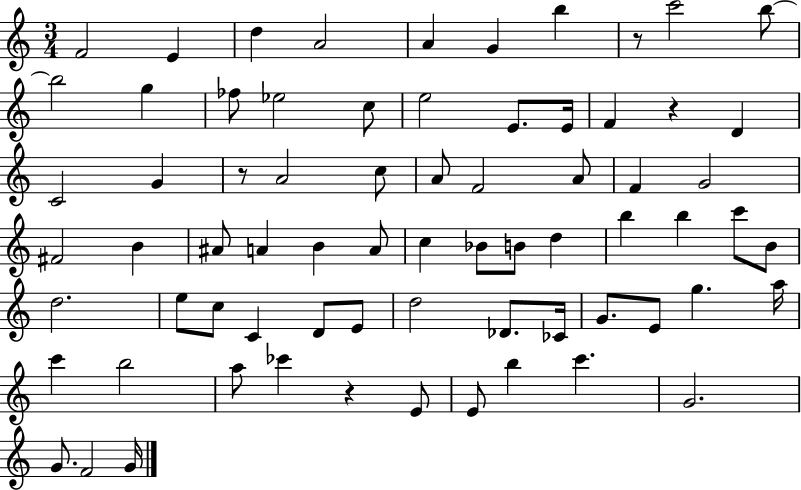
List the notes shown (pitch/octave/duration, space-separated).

F4/h E4/q D5/q A4/h A4/q G4/q B5/q R/e C6/h B5/e B5/h G5/q Fb5/e Eb5/h C5/e E5/h E4/e. E4/s F4/q R/q D4/q C4/h G4/q R/e A4/h C5/e A4/e F4/h A4/e F4/q G4/h F#4/h B4/q A#4/e A4/q B4/q A4/e C5/q Bb4/e B4/e D5/q B5/q B5/q C6/e B4/e D5/h. E5/e C5/e C4/q D4/e E4/e D5/h Db4/e. Cb4/s G4/e. E4/e G5/q. A5/s C6/q B5/h A5/e Cb6/q R/q E4/e E4/e B5/q C6/q. G4/h. G4/e. F4/h G4/s